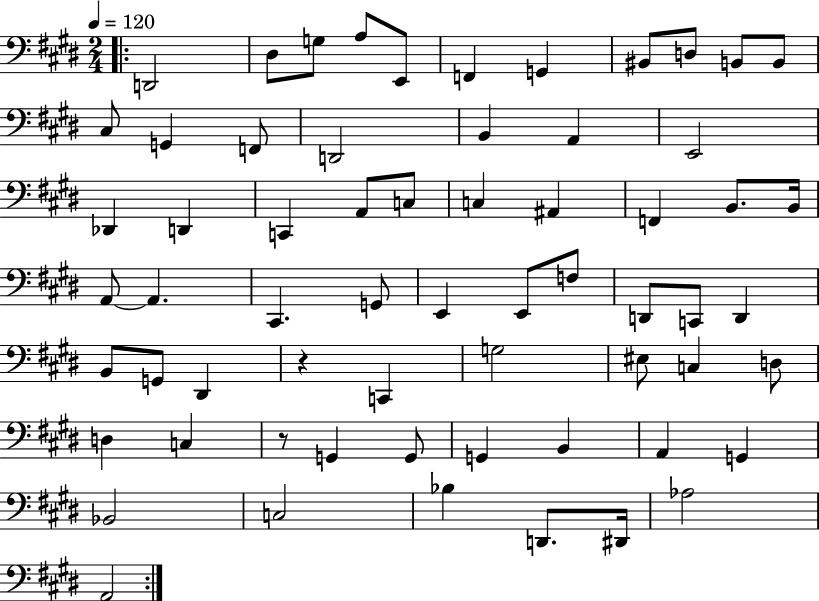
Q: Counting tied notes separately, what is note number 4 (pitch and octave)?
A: A3